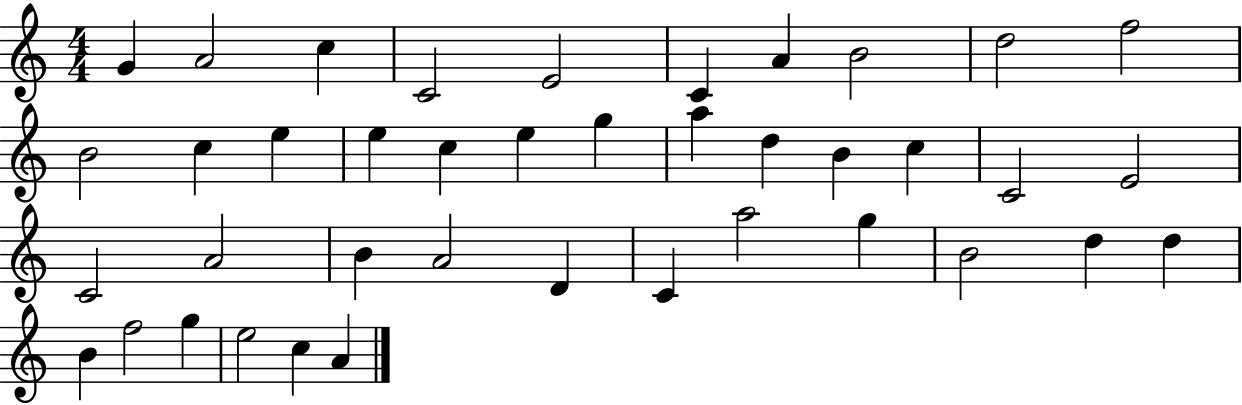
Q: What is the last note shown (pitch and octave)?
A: A4